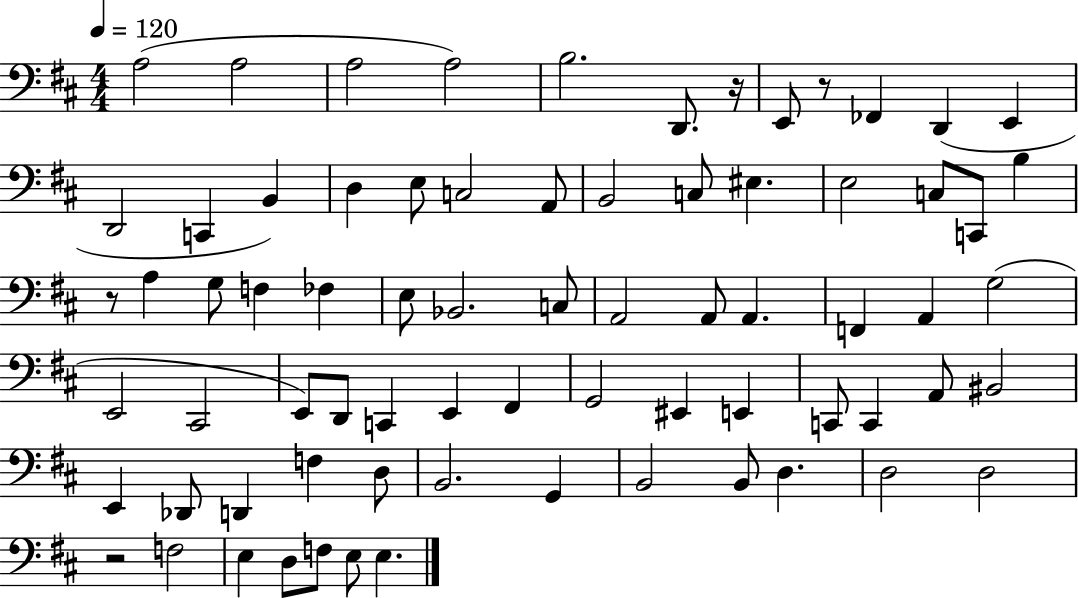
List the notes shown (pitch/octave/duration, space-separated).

A3/h A3/h A3/h A3/h B3/h. D2/e. R/s E2/e R/e Fb2/q D2/q E2/q D2/h C2/q B2/q D3/q E3/e C3/h A2/e B2/h C3/e E#3/q. E3/h C3/e C2/e B3/q R/e A3/q G3/e F3/q Fb3/q E3/e Bb2/h. C3/e A2/h A2/e A2/q. F2/q A2/q G3/h E2/h C#2/h E2/e D2/e C2/q E2/q F#2/q G2/h E#2/q E2/q C2/e C2/q A2/e B#2/h E2/q Db2/e D2/q F3/q D3/e B2/h. G2/q B2/h B2/e D3/q. D3/h D3/h R/h F3/h E3/q D3/e F3/e E3/e E3/q.